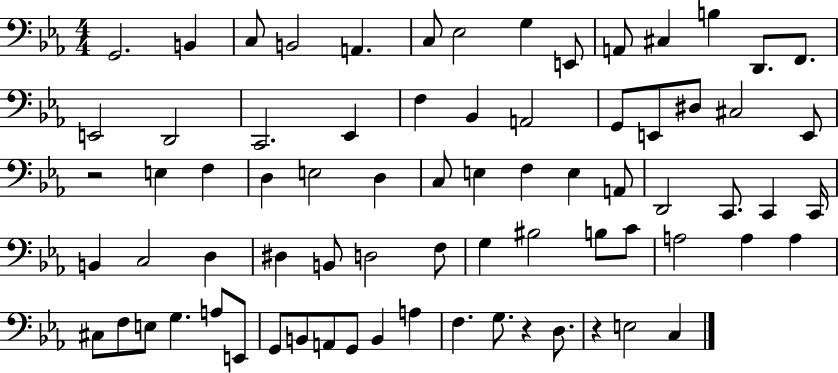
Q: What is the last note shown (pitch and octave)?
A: C3